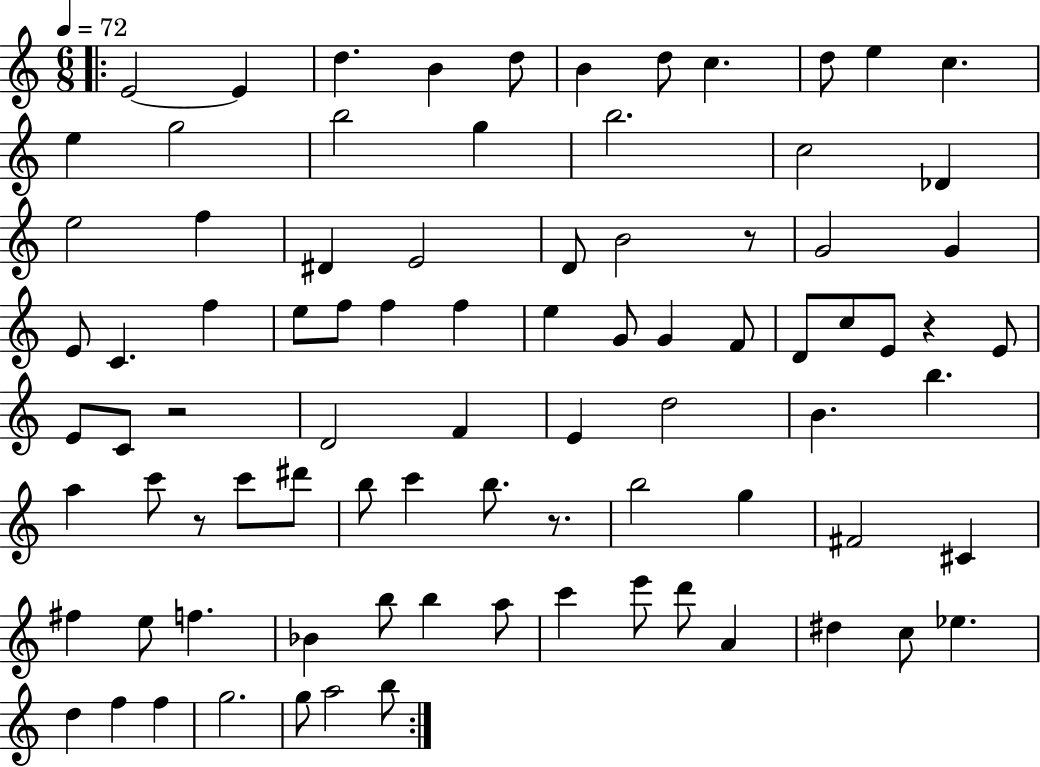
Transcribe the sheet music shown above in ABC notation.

X:1
T:
M:6/8
L:1/8
Q:1/4=72
K:C
|: E4- E2 | d3 B2 d | B2 d c3 | d e2 c3 |
e2 g4 | b4 g2 | b6 | c4 _D2 |
e4 f2 | ^D2 E4 | D B4 z | G4 G2 |
E C3 f2 | e f f2 f2 | e2 G G2 F | D c E z2 E |
E C z4 | D4 F2 | E2 d4 | B3 b3 |
a2 c' z c' ^d' | b c'2 b3/2 z3/2 | b4 g2 | ^F4 ^C2 |
^f2 e =f3 | _B2 =b =b2 a | c'2 e' d' A2 | ^d2 c _e3 |
d2 f2 f2 | g6 | g a4 b :|